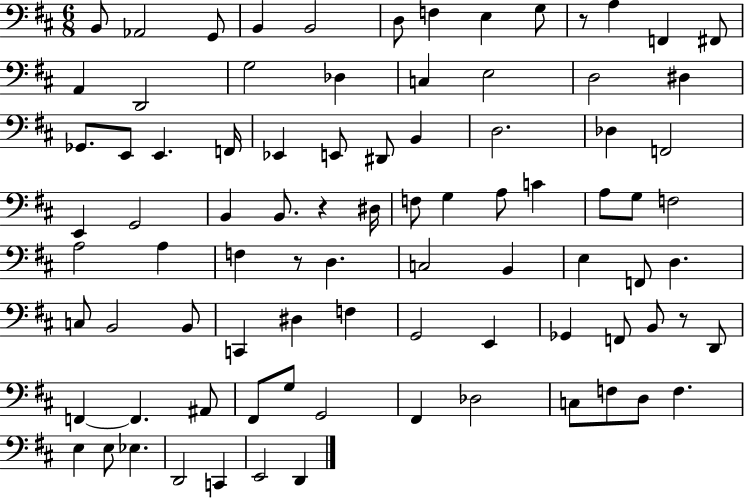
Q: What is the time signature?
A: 6/8